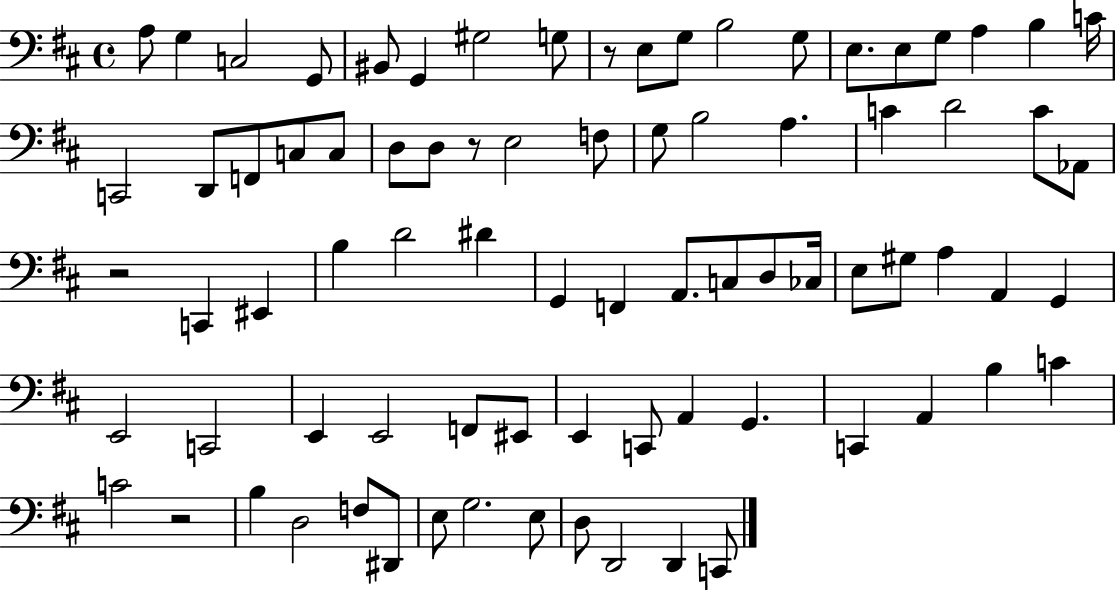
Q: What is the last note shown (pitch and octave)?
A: C2